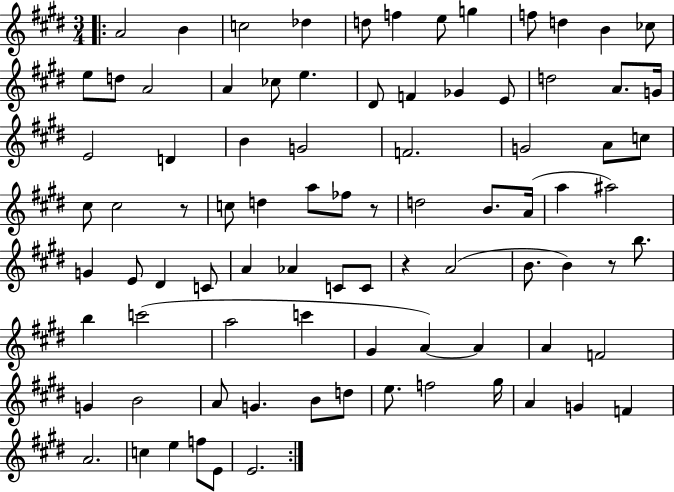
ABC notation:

X:1
T:
M:3/4
L:1/8
K:E
|: A4 B2 | =c4 _d2 | =d =f2 e =g2 | =f =d2 B2 _c |
e =d A4 | A2 _c e3 | D =F2 _G2 E | =d4 A3/2 =G/2 |
E4 =D2 | B2 =G4 | =F6 | =G4 A =c |
c c4 z | =c =d2 a _f z | =d4 B3/2 (A/2 | a2 ^a4) |
=G2 E D2 =C | A2 _A2 =C =C | z2 (A4 | B3/2 B2) z b3/2 |
b2 (=c'4 | a4 =c'2 | G2 A2-) A2 | A2 =F4 |
=G2 B4 | A =G3 B =d | e3/2 =f4 g/2 | A2 =G2 =F2 |
A6 | =c2 e2 =f E | E6 :|